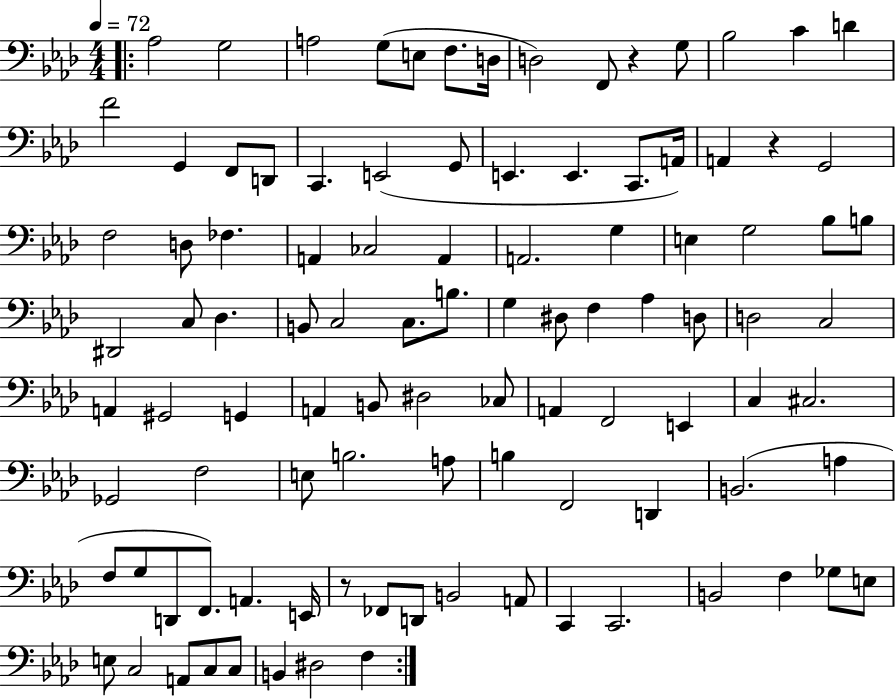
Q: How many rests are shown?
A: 3